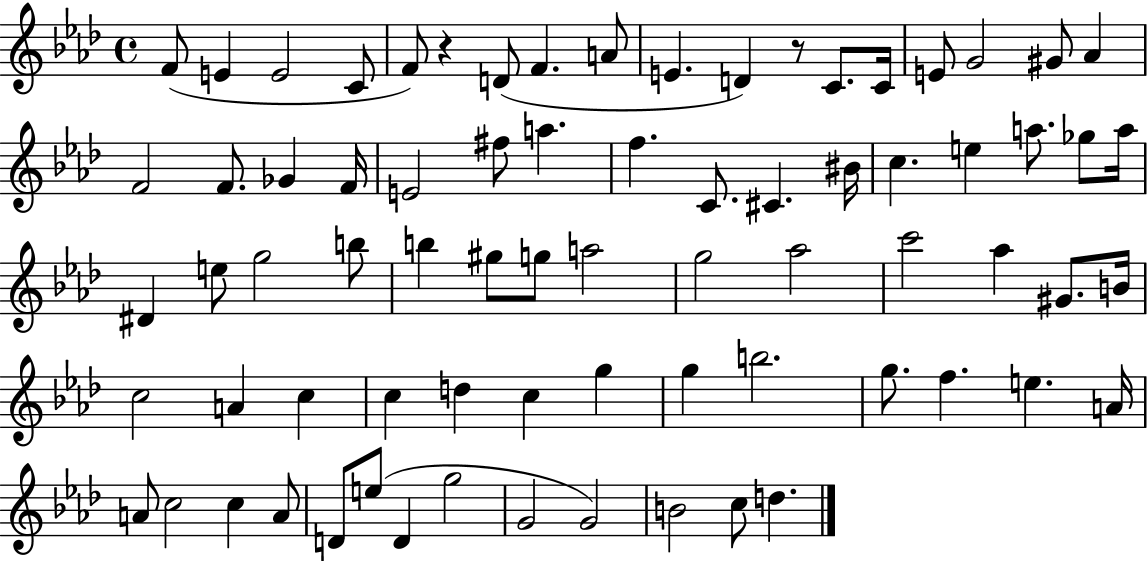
{
  \clef treble
  \time 4/4
  \defaultTimeSignature
  \key aes \major
  f'8( e'4 e'2 c'8 | f'8) r4 d'8( f'4. a'8 | e'4. d'4) r8 c'8. c'16 | e'8 g'2 gis'8 aes'4 | \break f'2 f'8. ges'4 f'16 | e'2 fis''8 a''4. | f''4. c'8. cis'4. bis'16 | c''4. e''4 a''8. ges''8 a''16 | \break dis'4 e''8 g''2 b''8 | b''4 gis''8 g''8 a''2 | g''2 aes''2 | c'''2 aes''4 gis'8. b'16 | \break c''2 a'4 c''4 | c''4 d''4 c''4 g''4 | g''4 b''2. | g''8. f''4. e''4. a'16 | \break a'8 c''2 c''4 a'8 | d'8 e''8( d'4 g''2 | g'2 g'2) | b'2 c''8 d''4. | \break \bar "|."
}